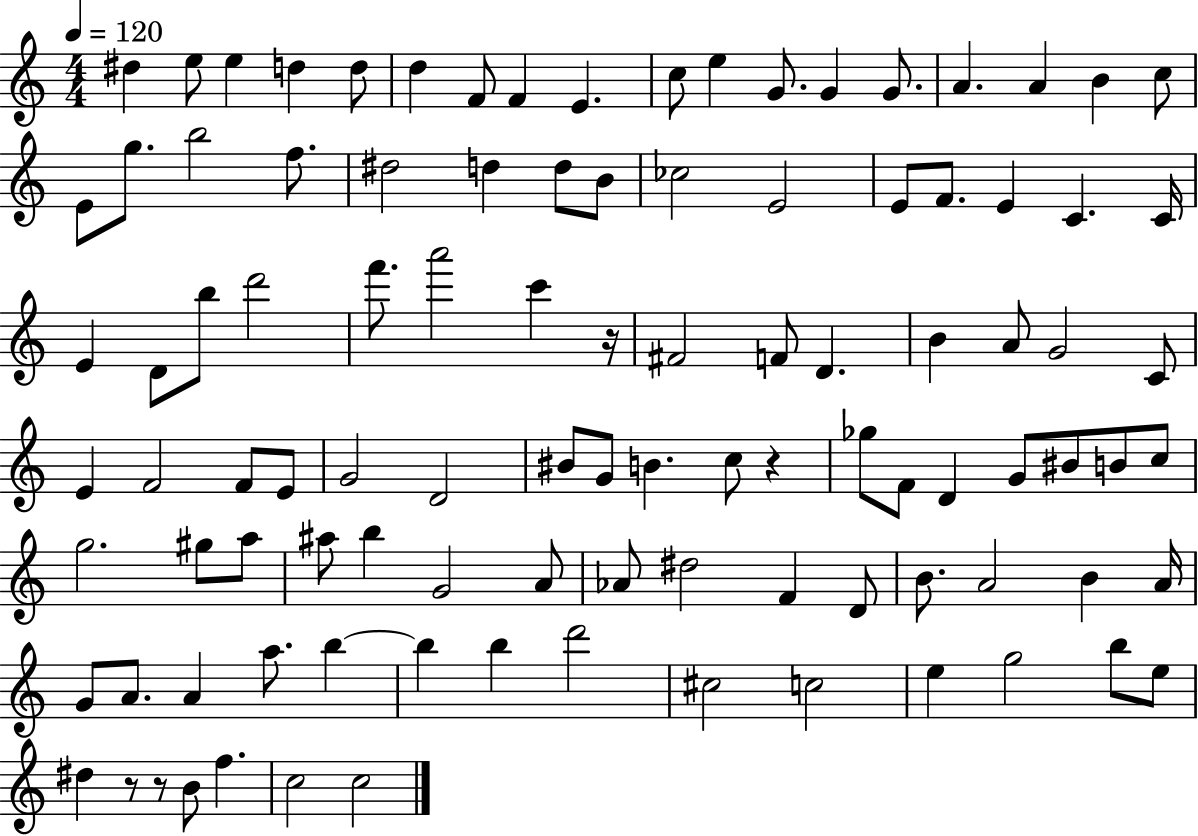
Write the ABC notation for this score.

X:1
T:
M:4/4
L:1/8
Q:1/4=120
K:C
^d2 e e2 =d2 =d | d2 F F2 E3 | c e2 G3/2 G2 G3/2 | A3 A2 B2 c |
E g3/2 b4 f3/2 | ^d4 =d2 =d B | _c4 E4 | E F3/2 E2 C3 C/2 |
E2 D b d'4 | f'3/2 a'4 c'2 z/2 | ^F4 =F D3 | B2 A G4 C |
E2 F4 F E | G4 D4 | ^B G =B3 c z2 | _g F D2 =G ^B =B c |
g6 ^g a | ^a b2 G4 =A | _A ^d4 F2 =D | B3/2 A4 B2 A/2 |
G A3/2 A2 a3/2 b2- | b2 b2 d'4 | ^c4 =c4 | e2 g4 b e |
^d2 z z B f3 | c4 c4 |]